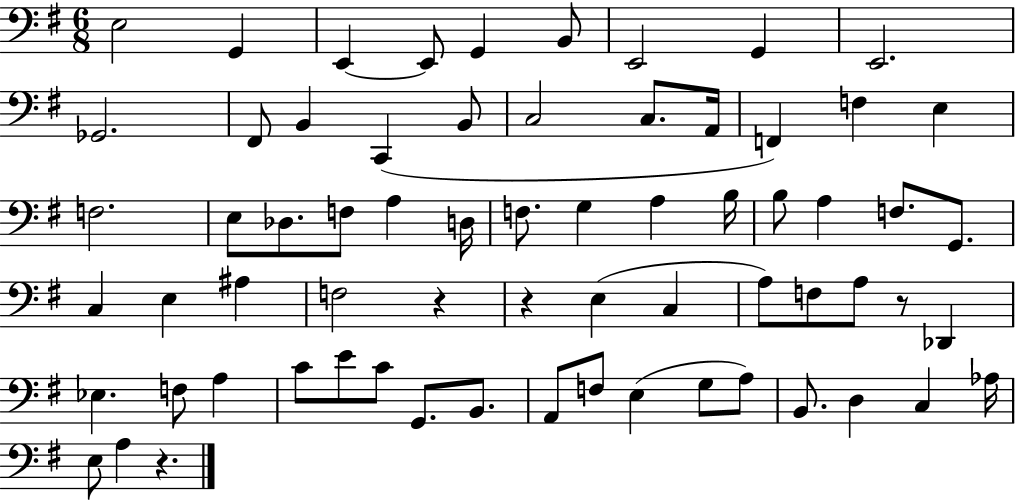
X:1
T:
M:6/8
L:1/8
K:G clef=bass
E,4 G,,2 | E,,2- E,, G,,2 B,, | E,,4 G,,2 | E,,6 |
_G,,6 | F,, B,,2 (C,,2 B,, | C,4 C,3/2 A,,/2 | =F,,2) =F,2 E,2 |
=F,6 | E, _D,3/2 =F, A,2 =D,/2 | =F,3/2 G,2 A,2 B,/2 | B, A,2 =F,3/2 G,,3/2 |
C,2 E,2 ^A,2 | =F,4 z2 | z2 (E,2 C,2 | A,) =F, A, z _D,,2 |
_E,3 =F, A,2 | C E C G,,3/2 B,,3/2 | A,, =F, (E,2 G, A,) | B,,3/2 D,2 C,2 _A,/2 |
E, A,2 z3 |]